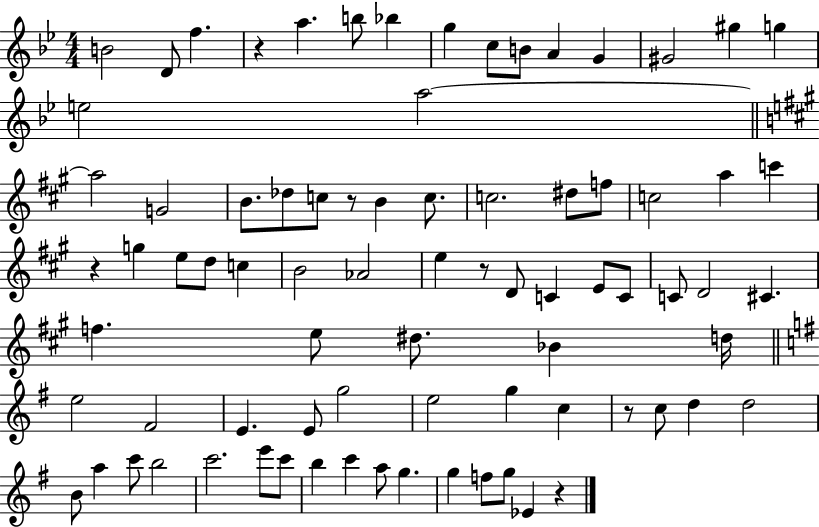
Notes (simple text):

B4/h D4/e F5/q. R/q A5/q. B5/e Bb5/q G5/q C5/e B4/e A4/q G4/q G#4/h G#5/q G5/q E5/h A5/h A5/h G4/h B4/e. Db5/e C5/e R/e B4/q C5/e. C5/h. D#5/e F5/e C5/h A5/q C6/q R/q G5/q E5/e D5/e C5/q B4/h Ab4/h E5/q R/e D4/e C4/q E4/e C4/e C4/e D4/h C#4/q. F5/q. E5/e D#5/e. Bb4/q D5/s E5/h F#4/h E4/q. E4/e G5/h E5/h G5/q C5/q R/e C5/e D5/q D5/h B4/e A5/q C6/e B5/h C6/h. E6/e C6/e B5/q C6/q A5/e G5/q. G5/q F5/e G5/e Eb4/q R/q